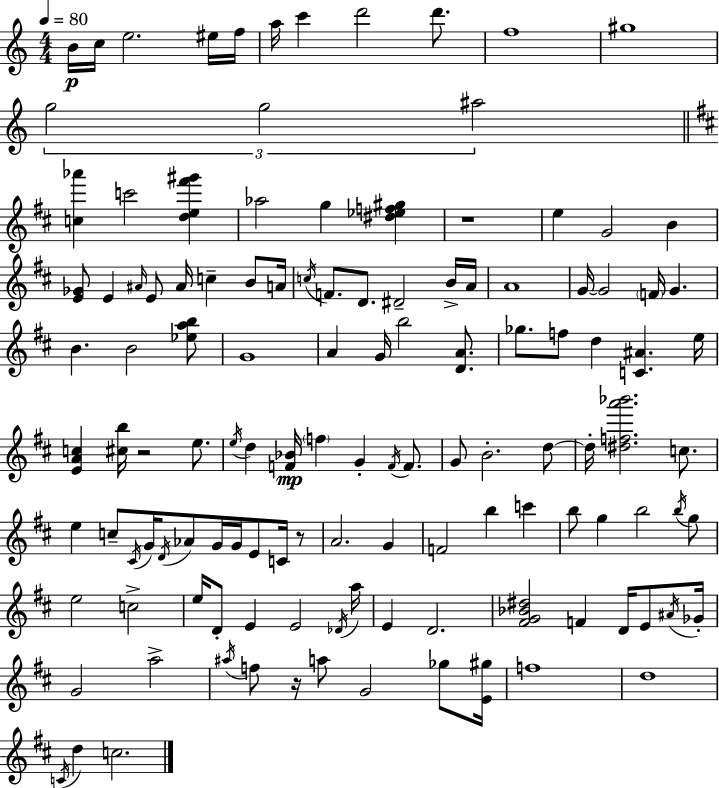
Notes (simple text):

B4/s C5/s E5/h. E#5/s F5/s A5/s C6/q D6/h D6/e. F5/w G#5/w 3(G5/h G5/h A#5/h) [C5,Ab6]/q C6/h [D5,E5,F#6,G#6]/q Ab5/h G5/q [D#5,Eb5,F5,G#5]/q R/w E5/q G4/h B4/q [E4,Gb4]/e E4/q {A#4/s} E4/e A#4/s C5/q B4/e A4/s {C5/s} F4/e. D4/e. D#4/h B4/s A4/s A4/w G4/s G4/h F4/s G4/q. B4/q. B4/h [Eb5,A5,B5]/e G4/w A4/q G4/s B5/h [D4,A4]/e. Gb5/e. F5/e D5/q [C4,A#4]/q. E5/s [E4,A4,C5]/q [C#5,B5]/s R/h E5/e. {E5/s} D5/q [F4,Bb4]/s F5/q G4/q {F4/s} F4/e. G4/e B4/h. D5/e D5/s [D#5,F5,A6,Bb6]/h. C5/e. E5/q C5/e {C#4/s} G4/s {D4/s} Ab4/e G4/s G4/s E4/e C4/s R/e A4/h. G4/q F4/h B5/q C6/q B5/e G5/q B5/h {B5/s} G5/e E5/h C5/h E5/s D4/e E4/q E4/h {Db4/s} A5/s E4/q D4/h. [F#4,G4,Bb4,D#5]/h F4/q D4/s E4/e {A#4/s} Gb4/s G4/h A5/h {A#5/s} F5/e R/s A5/e G4/h Gb5/e [E4,G#5]/s F5/w D5/w {C4/s} D5/q C5/h.